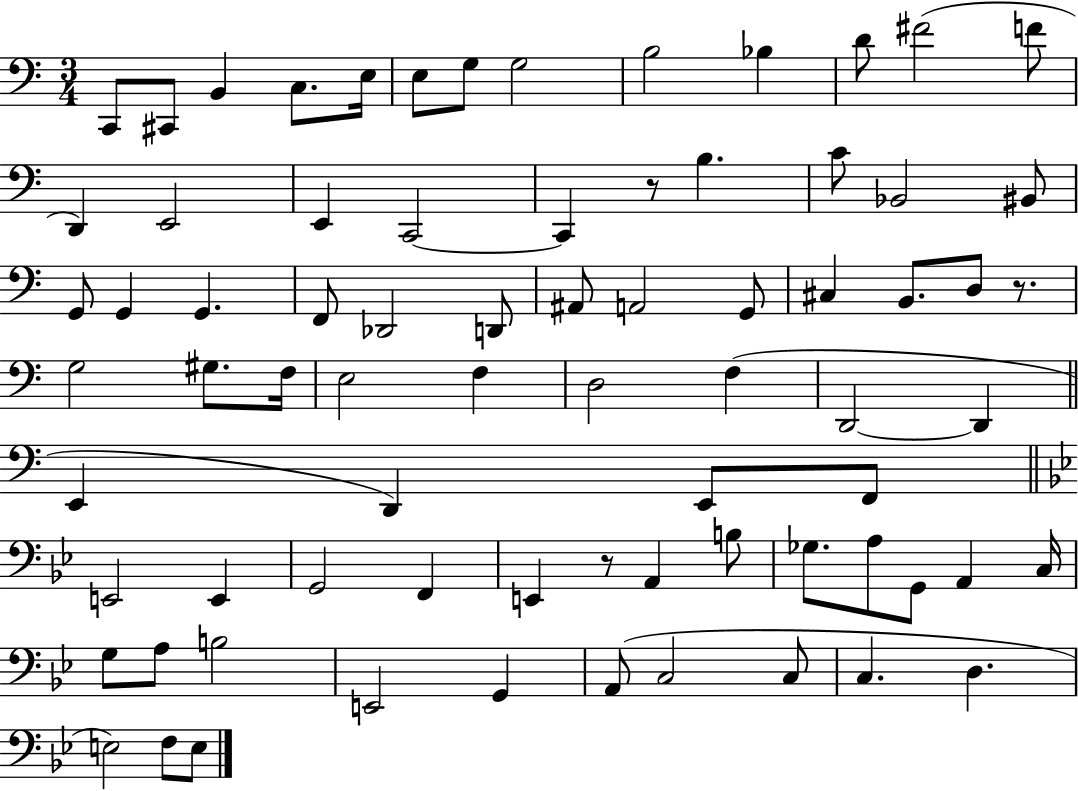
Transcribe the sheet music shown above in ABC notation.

X:1
T:
M:3/4
L:1/8
K:C clef=bass
C,, ^C,, B,,2 =C,3/2 E,/2 | E, G, G,4 | B,4 _B,2 | D (^F4 =F |
D,,2) E,,4 | E,,2 C,,4- | C,,2 z B,3 | C _B,,4 ^B,, |
G,, G,,2 G,,3 | F,, _D,,4 =D,, | ^A,, =A,,4 G,, | ^C,2 B,,3/2 D, z3/2 |
G,4 ^G,3/2 F,/2 | E,4 F,2 | D,4 (F,2 | D,,4- D,,2 ||
K:C clef=bass
E,,2 D,,2) E,, F,, ||
K:Gm clef=bass
=E,,4 =E,,2 | G,,4 F,,2 | =E,,2 z A,,2 =B, | _G,3/2 A, =G,, A,,2 C,/2 |
G, A, =B,4 | =E,,4 G,,2 | (A,, C,4 C, | C,3 D,3 |
=E,4) F, =E, |]